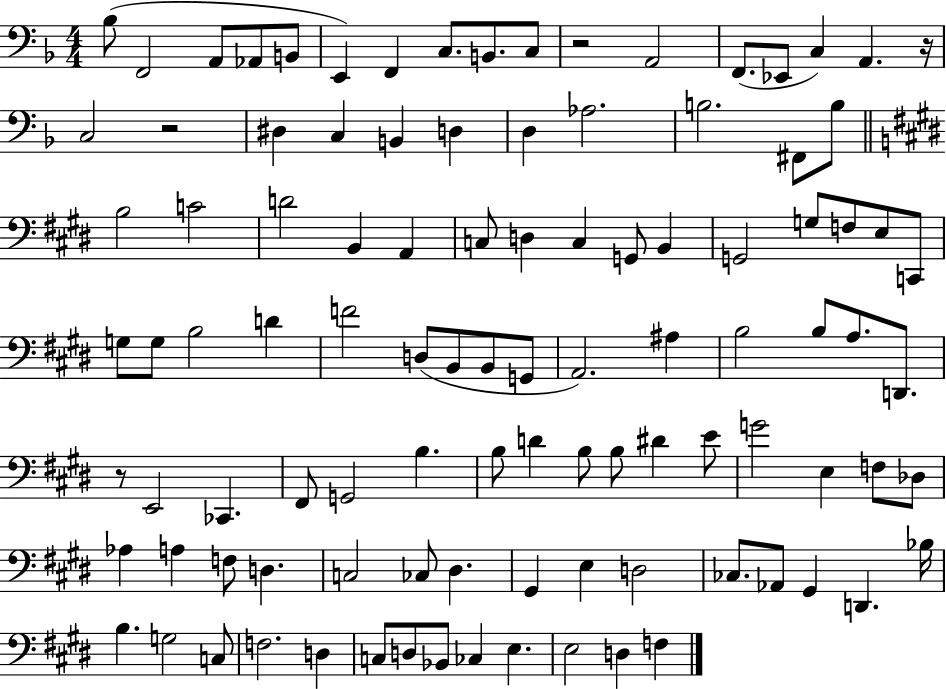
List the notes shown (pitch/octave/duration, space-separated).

Bb3/e F2/h A2/e Ab2/e B2/e E2/q F2/q C3/e. B2/e. C3/e R/h A2/h F2/e. Eb2/e C3/q A2/q. R/s C3/h R/h D#3/q C3/q B2/q D3/q D3/q Ab3/h. B3/h. F#2/e B3/e B3/h C4/h D4/h B2/q A2/q C3/e D3/q C3/q G2/e B2/q G2/h G3/e F3/e E3/e C2/e G3/e G3/e B3/h D4/q F4/h D3/e B2/e B2/e G2/e A2/h. A#3/q B3/h B3/e A3/e. D2/e. R/e E2/h Cb2/q. F#2/e G2/h B3/q. B3/e D4/q B3/e B3/e D#4/q E4/e G4/h E3/q F3/e Db3/e Ab3/q A3/q F3/e D3/q. C3/h Cb3/e D#3/q. G#2/q E3/q D3/h Cb3/e. Ab2/e G#2/q D2/q. Bb3/s B3/q. G3/h C3/e F3/h. D3/q C3/e D3/e Bb2/e Cb3/q E3/q. E3/h D3/q F3/q